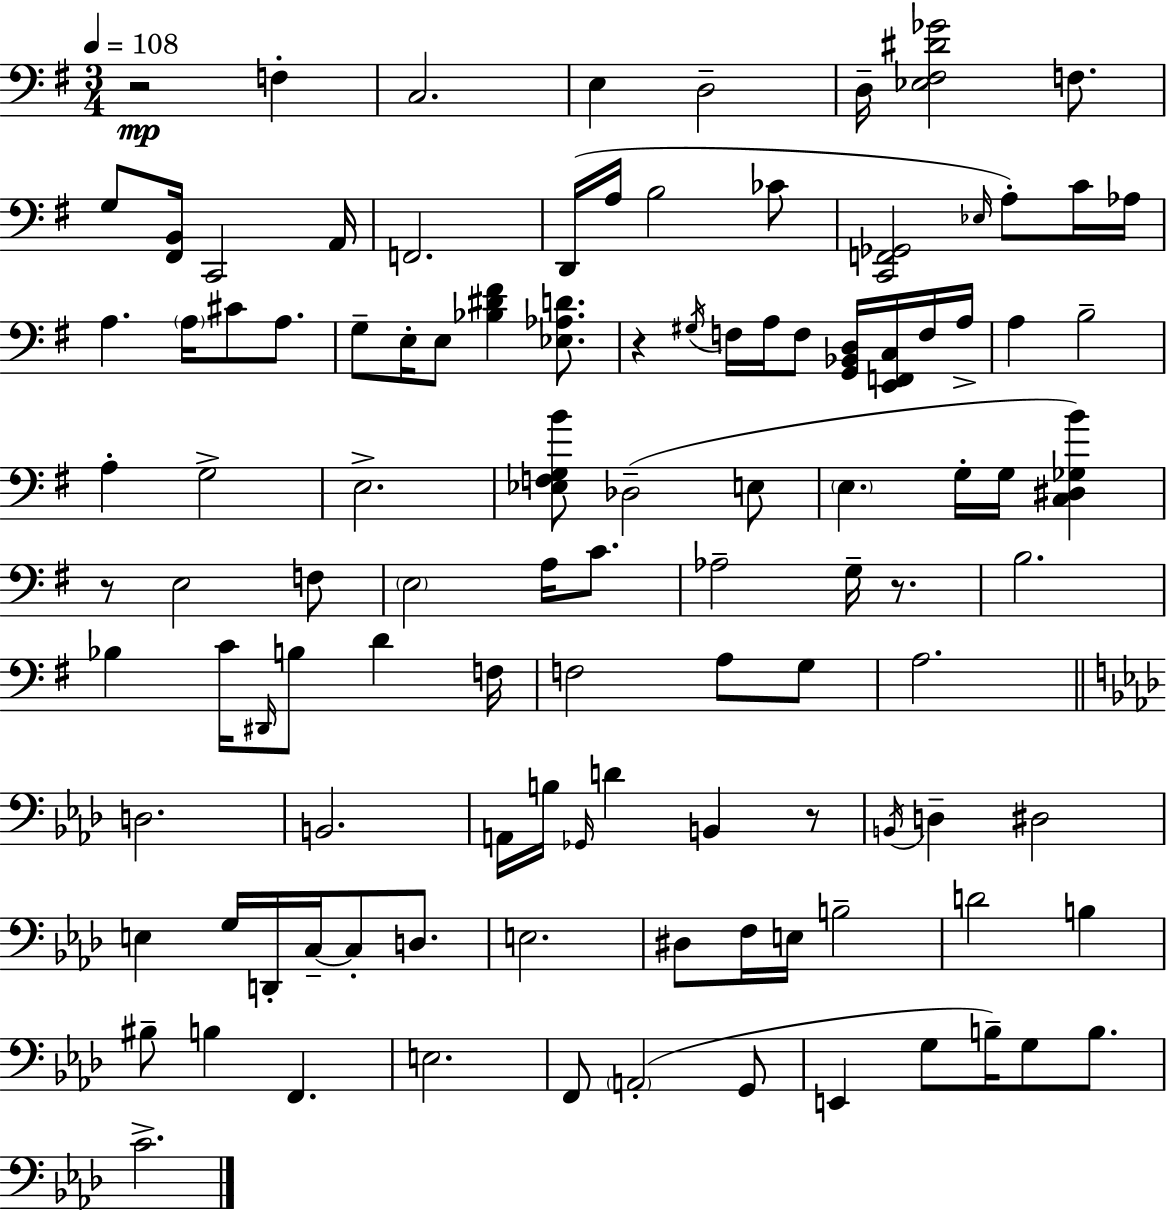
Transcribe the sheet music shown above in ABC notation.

X:1
T:
M:3/4
L:1/8
Q:1/4=108
K:G clef=bass
!mp!z4 .=F,2 | C,6 | E,2 !tenuto!D,4 | !tenuto!D,/2 [_E,F,^D_G]4 =F,3/2 |
G, [F,,B,,]/2 C,,4 A,,/2 | =F,,6 | (D,,/2 A,/2 B,4 _C | [C,,=F,,_G,,]4 {_E,/2} .A,) C/2 _A,/2 |
A,3 A,/2 ^C A,3/2 | !tenuto!G, .E,/2 E, [_B,^DF]2 [_E,_A,=D]3/2 | z2 {/^G,/2} =F,/2 A,/2 =F, [=G,,_B,,D,]/2 [E,,=F,,C,]/2 =F,/2 !accent!A,/2 | A,2 !tenuto!B,4 |
.A,2 !accent!G,4 | !accent!E,6 | [_E,=F,G,B] (!tenuto!_D,4 =E, | E,3 .G,/2 G,/2 [C,^D,_G,B]2) |
z E,4 =F, | E,4 A,/2 C3/2 | !tenuto!_A,4 !tenuto!G,/2 z3/2 | B,6 |
_B,2 C/2 {^D,,/2} =B, =D2 =F,/2 | =F,4 A, G, | A,6 ||
K:Ab clef=bass
=D,6 | =B,,6 | =A,,/2 =B,/2 {_G,,/2} =D2 =B,,2 z | {/=B,,/2} !tenuto!=D,2 ^D,4 |
=E,2 G,/2 .=D,,/2 !tenuto!C,/2- .C, =D,3/2 | =E,6 | ^D, F,/2 =E,/2 !tenuto!=B,4 | =D4 =B,2 |
!tenuto!^B, =B,2 F,,3 | =E,6 | F,, (.=A,,4 G,, | =E,,2 G, !tenuto!=B,/2) G, =B,3/2 |
!accent!C6 |]